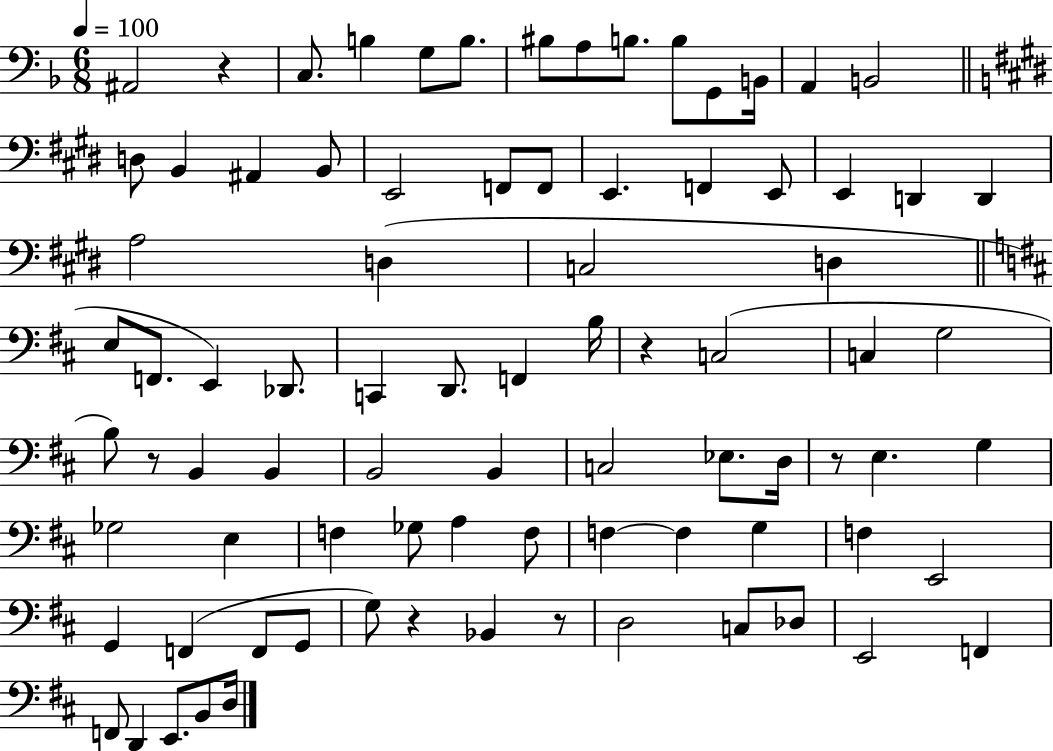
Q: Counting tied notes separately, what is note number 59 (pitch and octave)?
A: F3